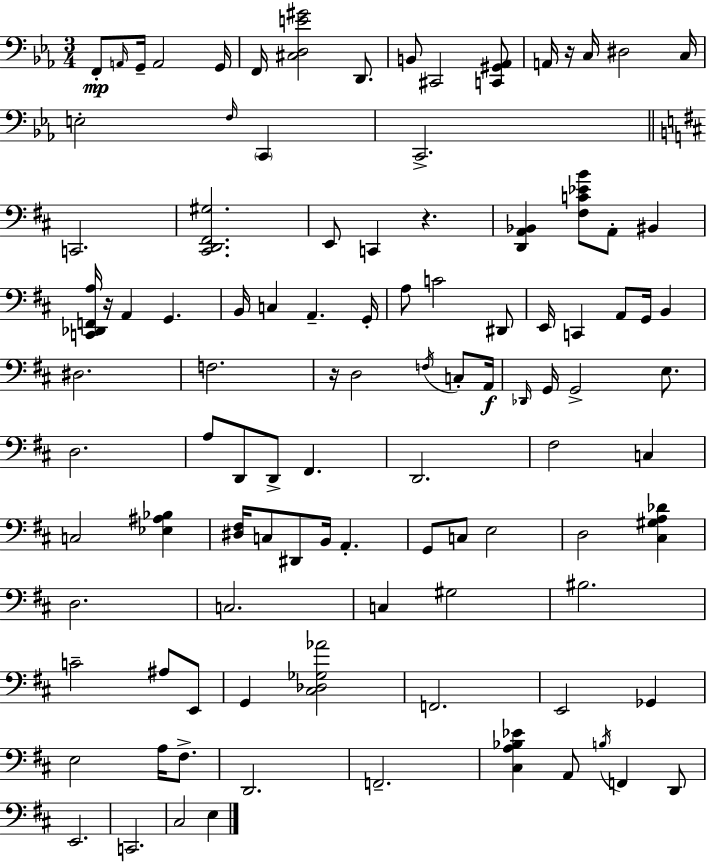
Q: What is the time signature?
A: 3/4